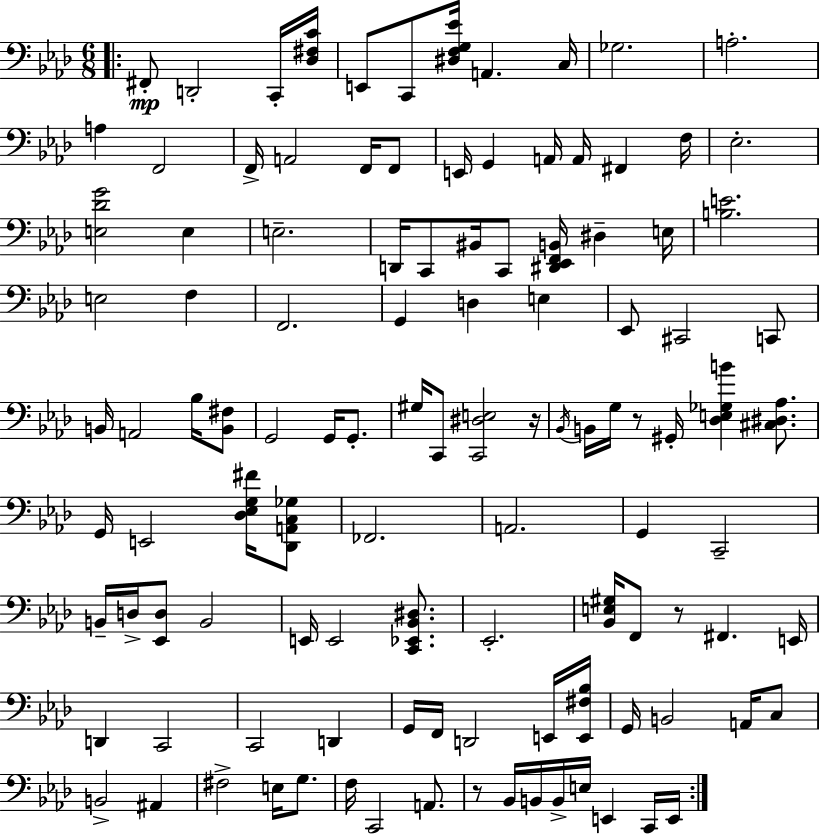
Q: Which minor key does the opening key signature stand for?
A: F minor